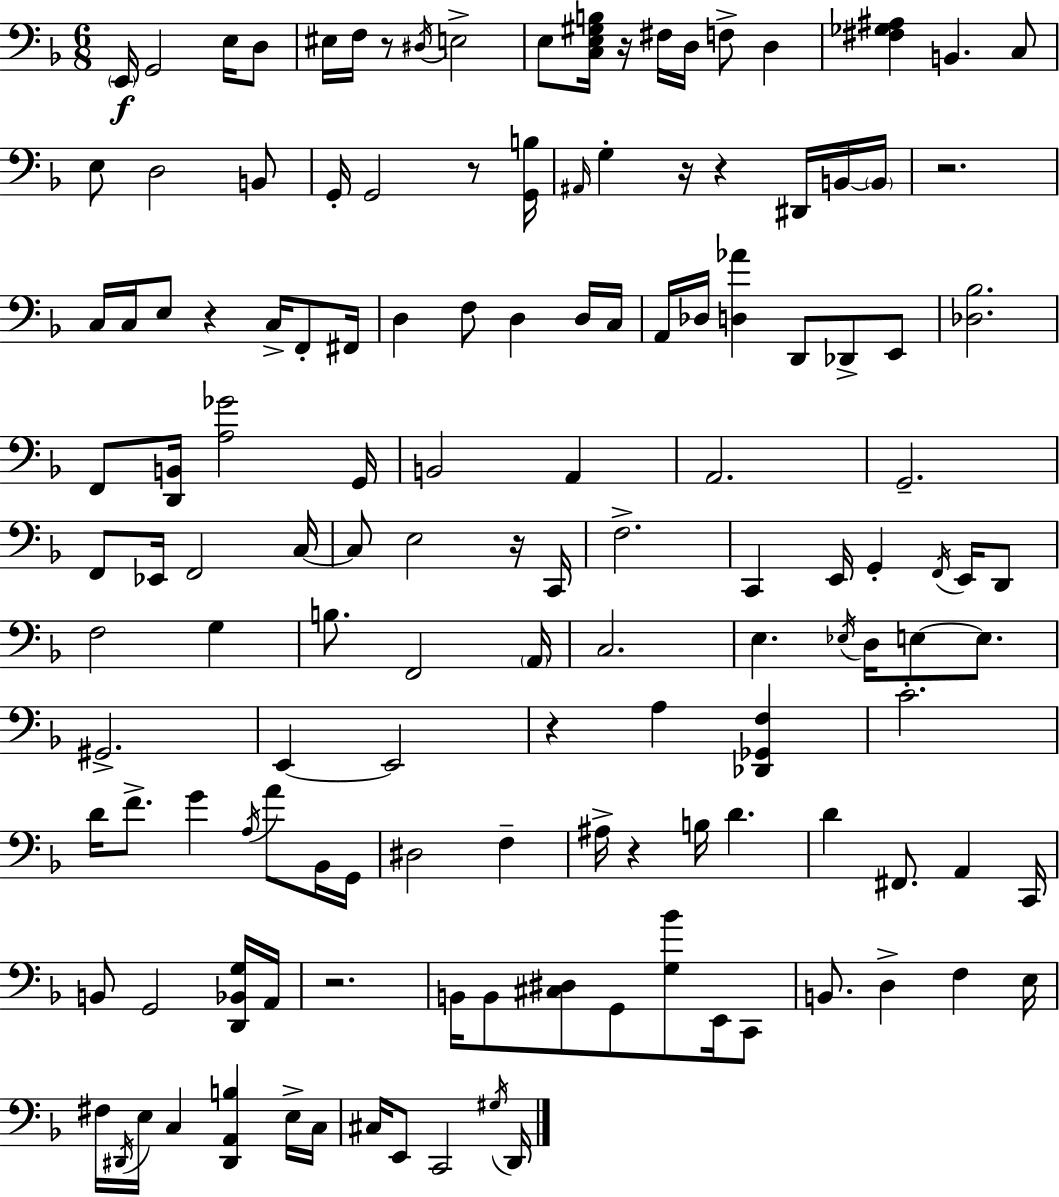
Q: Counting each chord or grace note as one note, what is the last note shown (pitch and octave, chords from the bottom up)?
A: D2